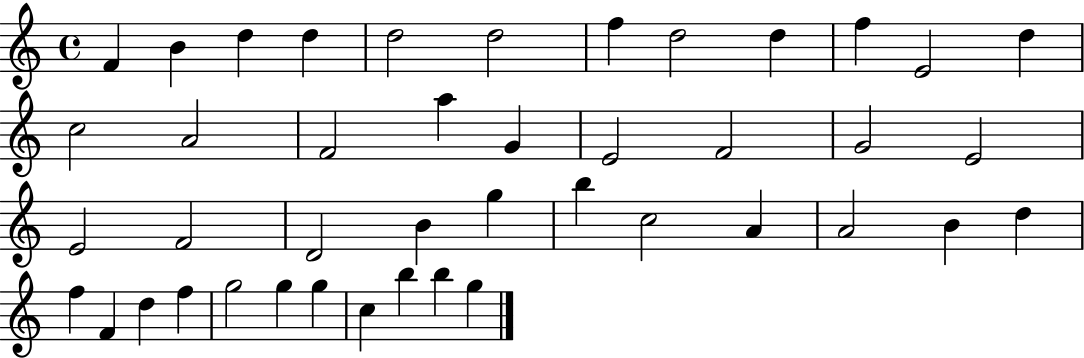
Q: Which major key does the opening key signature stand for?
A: C major